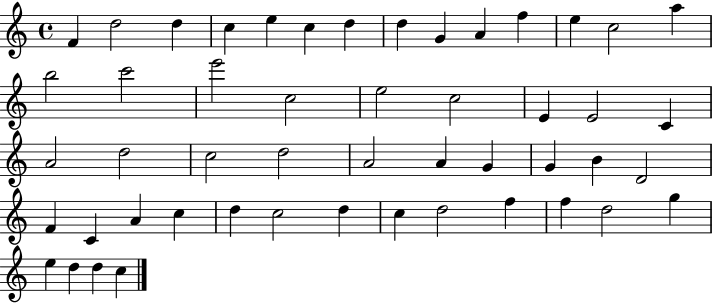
F4/q D5/h D5/q C5/q E5/q C5/q D5/q D5/q G4/q A4/q F5/q E5/q C5/h A5/q B5/h C6/h E6/h C5/h E5/h C5/h E4/q E4/h C4/q A4/h D5/h C5/h D5/h A4/h A4/q G4/q G4/q B4/q D4/h F4/q C4/q A4/q C5/q D5/q C5/h D5/q C5/q D5/h F5/q F5/q D5/h G5/q E5/q D5/q D5/q C5/q